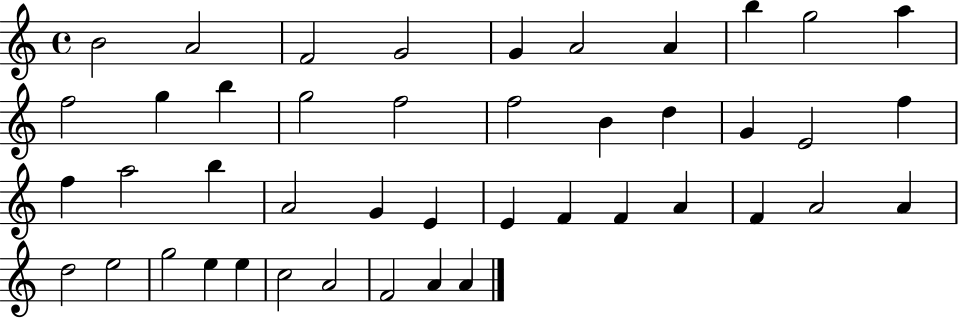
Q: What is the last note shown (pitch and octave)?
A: A4